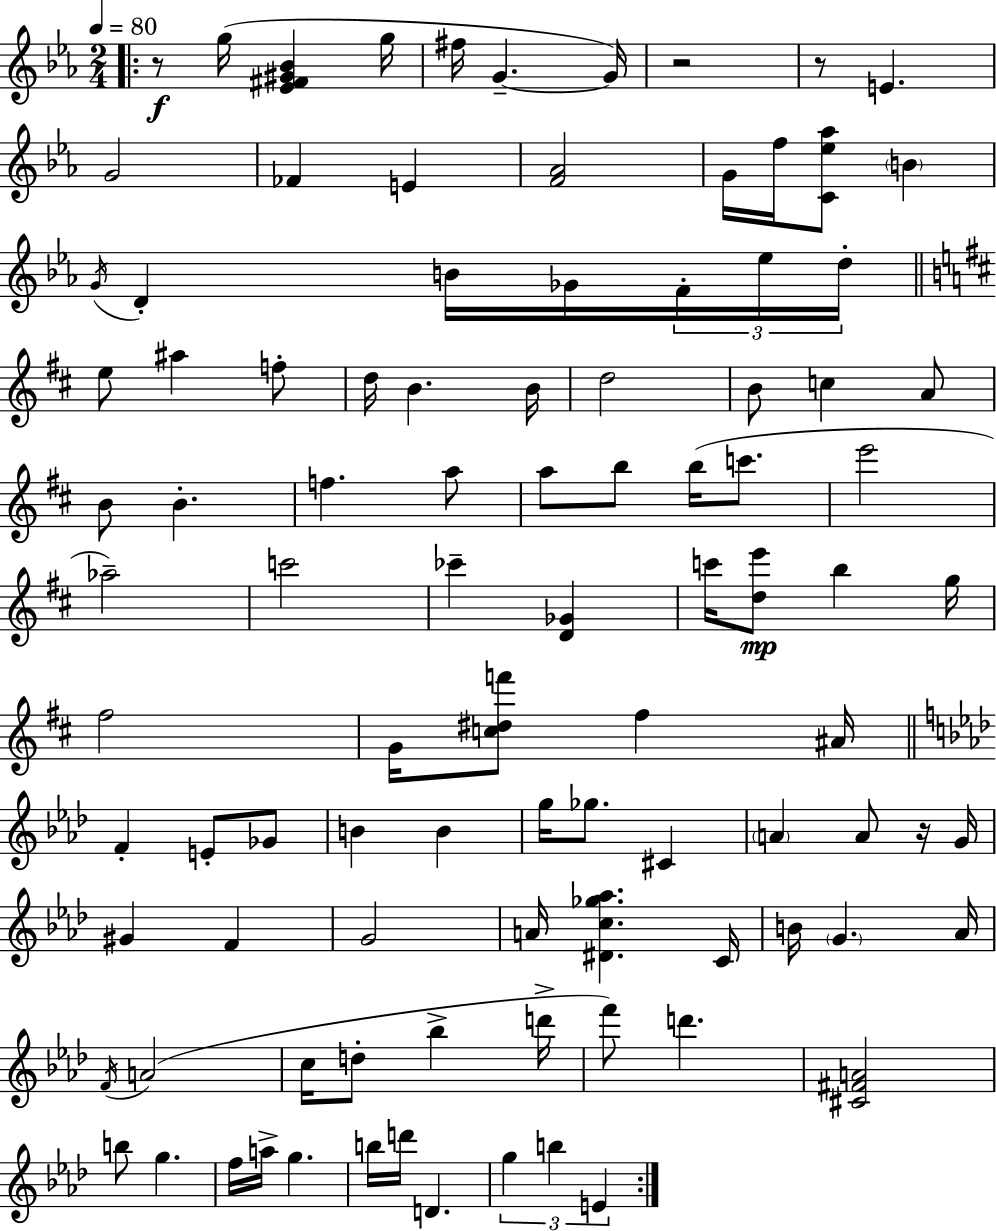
X:1
T:
M:2/4
L:1/8
Q:1/4=80
K:Eb
|: !f!z (g/2 [E^F^GB]2 =g/2 | ^f/2 !tenuto!G3- G/2) | z4 | z =E3 |
G4 | _F2 =E2 | [FA]4 | G/2 f/2 [Cea] =B2 |
{/G/2} .D2 =B/2 _G/2 (3.F/2 e/2 .d/2 ||
K:Bm
e ^a2 .=f | d/2 B3 B/2 | d4 | B =c2 A |
B .B3 | =f3 a | a b (b/2 =c'3/2 | e'4 |
!tenuto!_a4) | =c'4 | !tenuto!_c'2 [D_G]2 | =c'/2 !mp![de'] b2 g/2 |
f4 | G/2 [=c^d=f'] ^f2 ^A/2 ||
K:Ab
.F2 .=E _G | =B2 =B2 | g/2 _g3/2 ^C2 | =A2 =A z/2 G/2 |
^G2 F2 | G4 | =A/2 [^Dc_g_a]3 C/2 | =B/2 G3 A/2 |
{/F/2} (=A4 | c/2 .=d !accent!b2 !accent!=d'/2 | f') =d'3 | [^C^F=A]4 |
=b g3 | f/2 !accent!=a/2 g3 | =b/2 =d'/2 =D3 | (3g2 =b2 =E2 :|